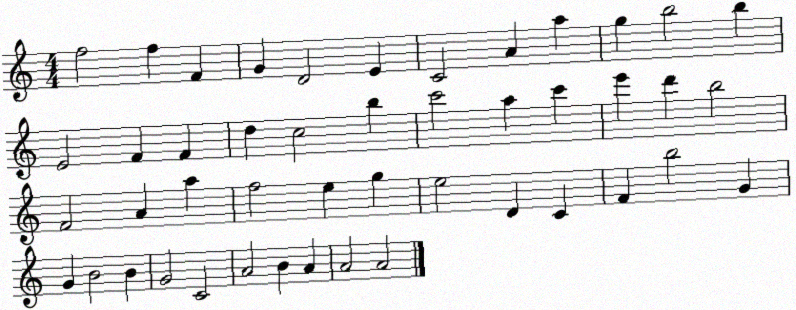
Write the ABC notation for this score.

X:1
T:
M:4/4
L:1/8
K:C
f4 f2 F2 | G2 D4 E2 | C4 A2 a2 | g2 b4 b2 |
E4 F2 F2 | d2 c4 b2 | c'4 a2 c'2 | e'2 d'2 b4 |
F4 A2 a2 | f4 e2 g2 | e4 D2 C2 | F2 b4 G2 |
G2 B4 B2 | G4 C4 | A4 B2 A2 | A4 A4 |]